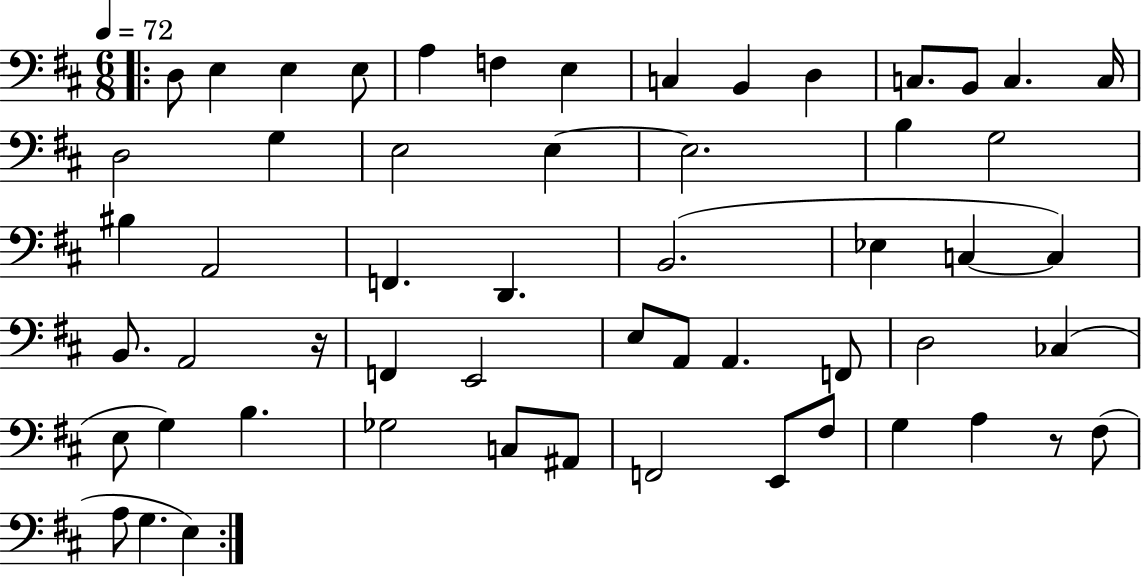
X:1
T:
M:6/8
L:1/8
Q:1/4=72
K:D clef=bass
|: D, E,2 E,2 E, | A,2 =F,2 E,2 | =C,2 B,,2 D,2 | =C,3/2 B,, =C,3 =C,/2 |
D,4 G,2 | E,4 E,2- | E,6 | B,2 G,4 |
^B,2 A,,4 | =F,,3 D,,3 | (B,,6 | _E,2 =C,2- =C,2) |
B,,3/2 A,,4 z/2 | =F,,2 E,,4 | E, A,, A,,3 =F,, | D,4 (_C,2 |
E, G,2) B,3 | _G,4 =C, ^A,, | =F,,4 E,, ^F, | G,2 A,2 z (F, |
A, G,3 E,2) :|